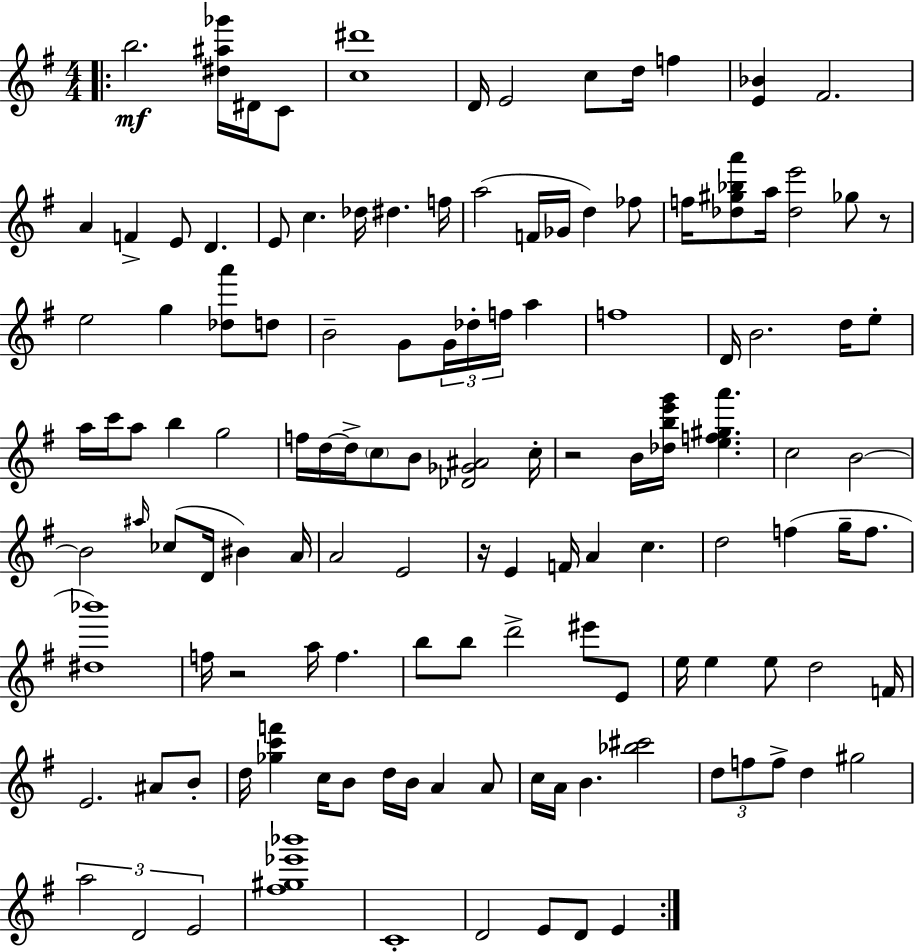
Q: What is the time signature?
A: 4/4